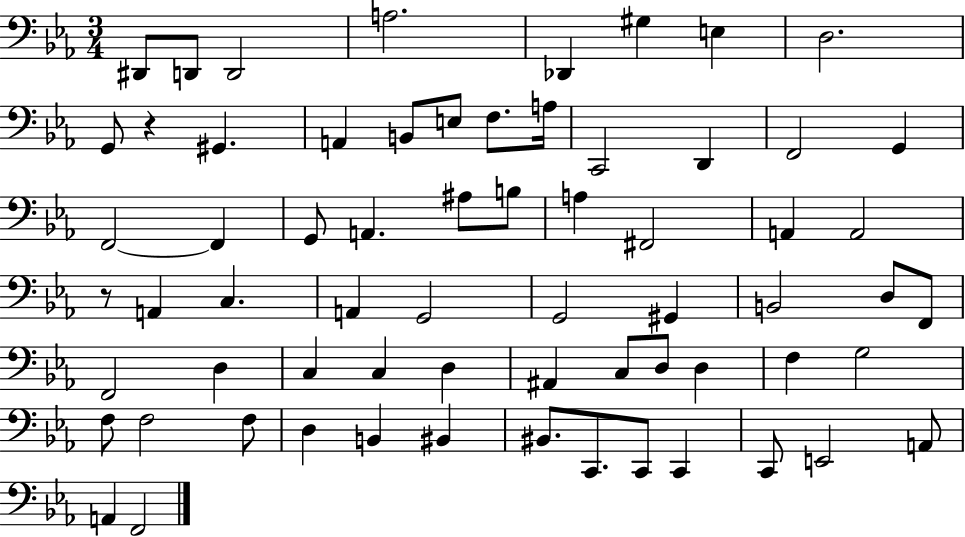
{
  \clef bass
  \numericTimeSignature
  \time 3/4
  \key ees \major
  dis,8 d,8 d,2 | a2. | des,4 gis4 e4 | d2. | \break g,8 r4 gis,4. | a,4 b,8 e8 f8. a16 | c,2 d,4 | f,2 g,4 | \break f,2~ f,4 | g,8 a,4. ais8 b8 | a4 fis,2 | a,4 a,2 | \break r8 a,4 c4. | a,4 g,2 | g,2 gis,4 | b,2 d8 f,8 | \break f,2 d4 | c4 c4 d4 | ais,4 c8 d8 d4 | f4 g2 | \break f8 f2 f8 | d4 b,4 bis,4 | bis,8. c,8. c,8 c,4 | c,8 e,2 a,8 | \break a,4 f,2 | \bar "|."
}